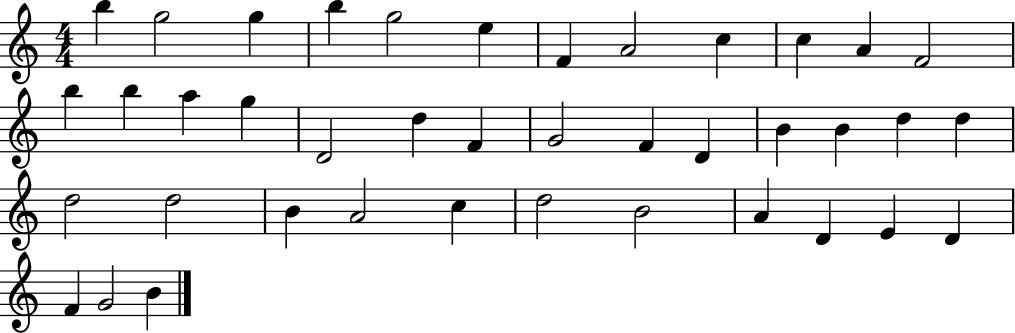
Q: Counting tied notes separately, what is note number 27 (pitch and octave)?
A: D5